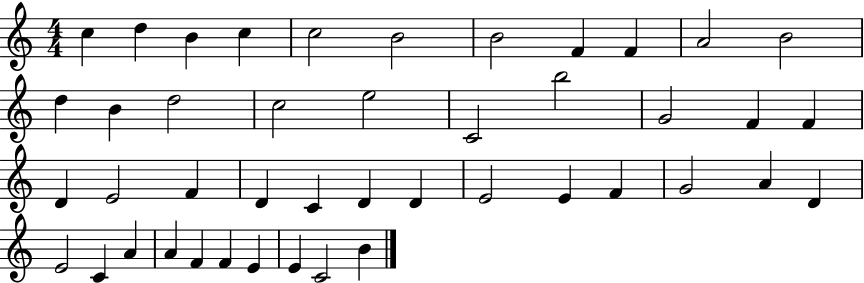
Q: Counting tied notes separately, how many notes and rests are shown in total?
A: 44